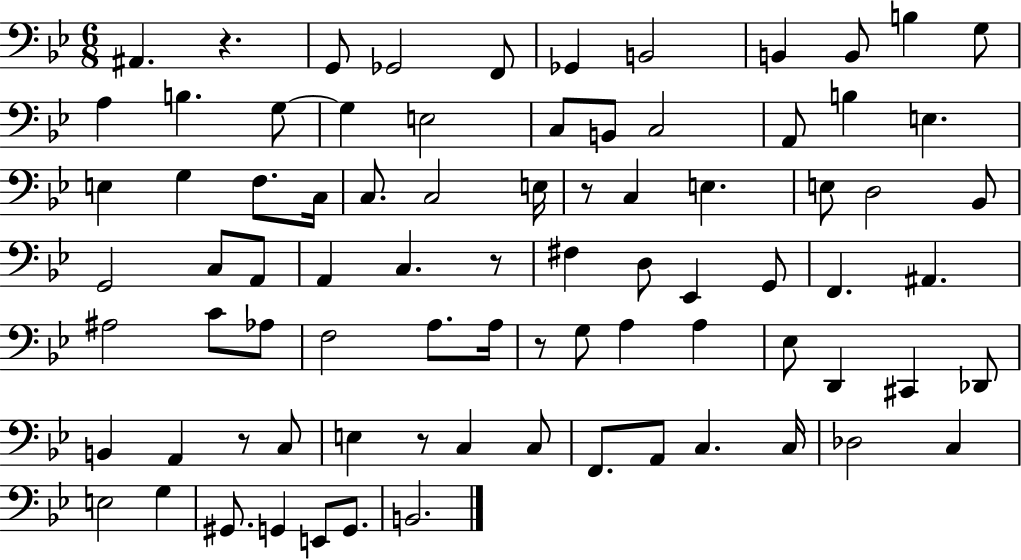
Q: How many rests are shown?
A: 6